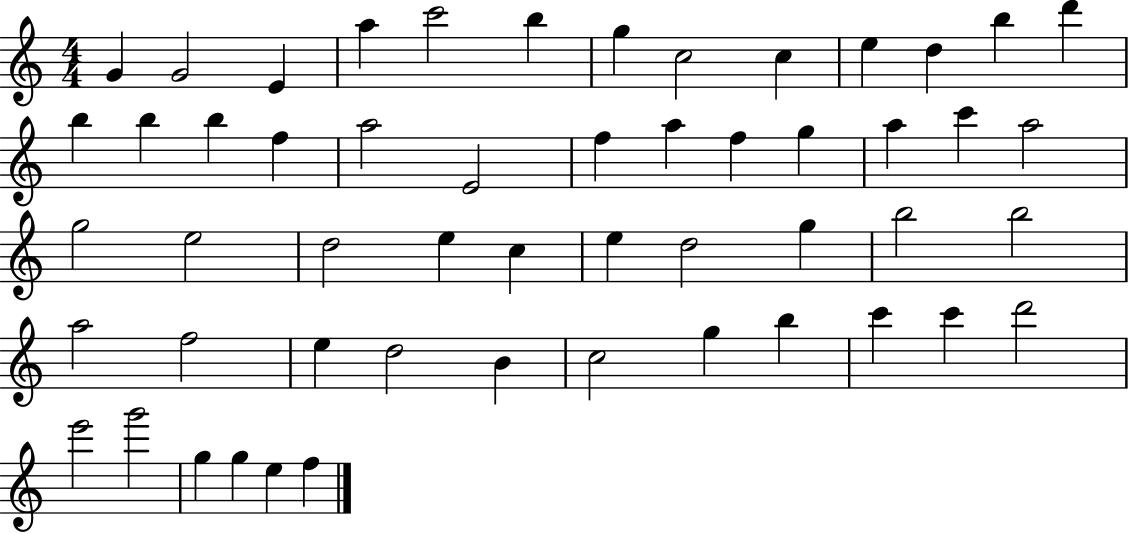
G4/q G4/h E4/q A5/q C6/h B5/q G5/q C5/h C5/q E5/q D5/q B5/q D6/q B5/q B5/q B5/q F5/q A5/h E4/h F5/q A5/q F5/q G5/q A5/q C6/q A5/h G5/h E5/h D5/h E5/q C5/q E5/q D5/h G5/q B5/h B5/h A5/h F5/h E5/q D5/h B4/q C5/h G5/q B5/q C6/q C6/q D6/h E6/h G6/h G5/q G5/q E5/q F5/q